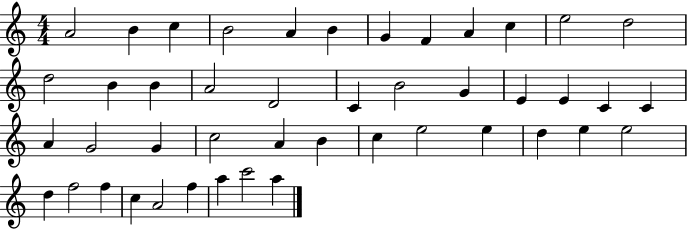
{
  \clef treble
  \numericTimeSignature
  \time 4/4
  \key c \major
  a'2 b'4 c''4 | b'2 a'4 b'4 | g'4 f'4 a'4 c''4 | e''2 d''2 | \break d''2 b'4 b'4 | a'2 d'2 | c'4 b'2 g'4 | e'4 e'4 c'4 c'4 | \break a'4 g'2 g'4 | c''2 a'4 b'4 | c''4 e''2 e''4 | d''4 e''4 e''2 | \break d''4 f''2 f''4 | c''4 a'2 f''4 | a''4 c'''2 a''4 | \bar "|."
}